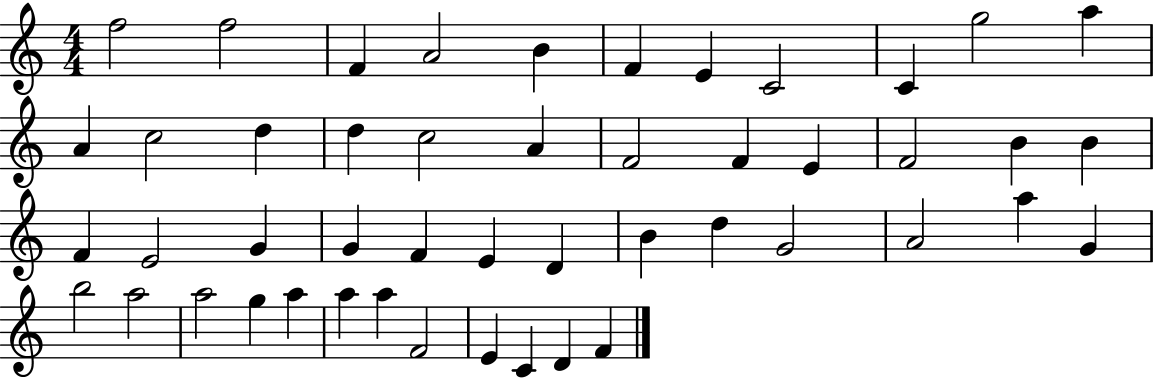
{
  \clef treble
  \numericTimeSignature
  \time 4/4
  \key c \major
  f''2 f''2 | f'4 a'2 b'4 | f'4 e'4 c'2 | c'4 g''2 a''4 | \break a'4 c''2 d''4 | d''4 c''2 a'4 | f'2 f'4 e'4 | f'2 b'4 b'4 | \break f'4 e'2 g'4 | g'4 f'4 e'4 d'4 | b'4 d''4 g'2 | a'2 a''4 g'4 | \break b''2 a''2 | a''2 g''4 a''4 | a''4 a''4 f'2 | e'4 c'4 d'4 f'4 | \break \bar "|."
}